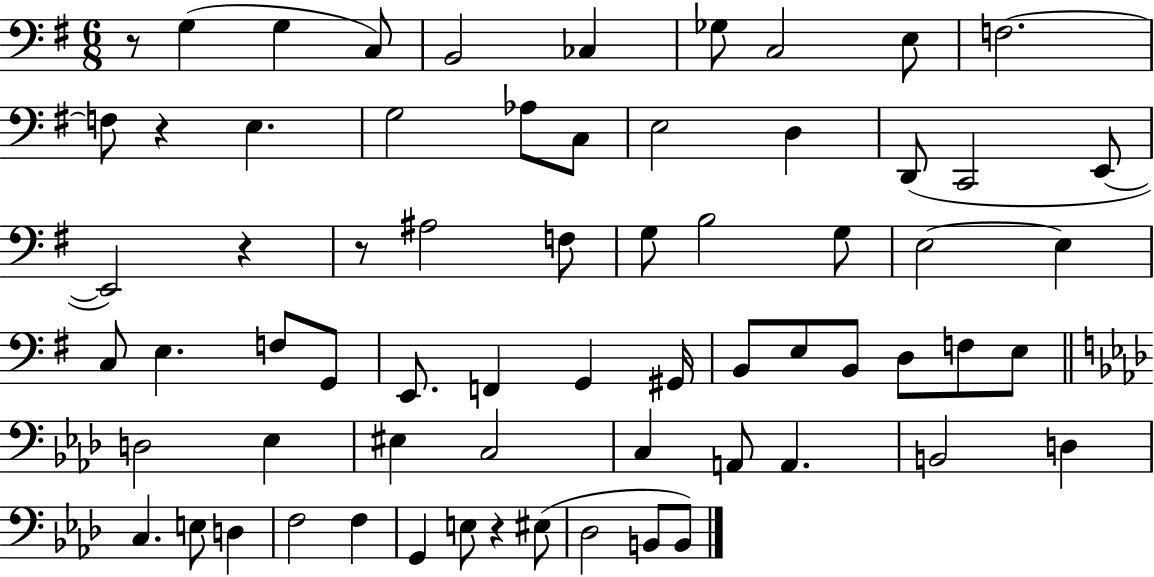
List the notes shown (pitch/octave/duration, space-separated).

R/e G3/q G3/q C3/e B2/h Cb3/q Gb3/e C3/h E3/e F3/h. F3/e R/q E3/q. G3/h Ab3/e C3/e E3/h D3/q D2/e C2/h E2/e E2/h R/q R/e A#3/h F3/e G3/e B3/h G3/e E3/h E3/q C3/e E3/q. F3/e G2/e E2/e. F2/q G2/q G#2/s B2/e E3/e B2/e D3/e F3/e E3/e D3/h Eb3/q E#3/q C3/h C3/q A2/e A2/q. B2/h D3/q C3/q. E3/e D3/q F3/h F3/q G2/q E3/e R/q E#3/e Db3/h B2/e B2/e